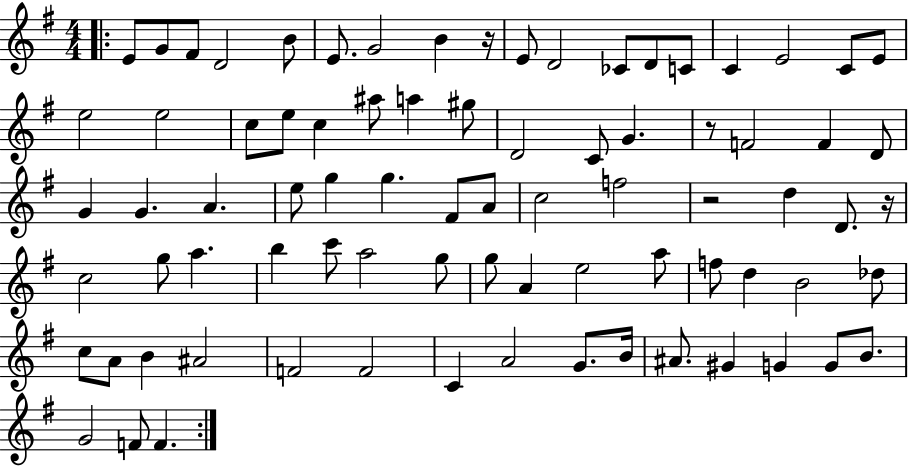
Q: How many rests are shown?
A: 4